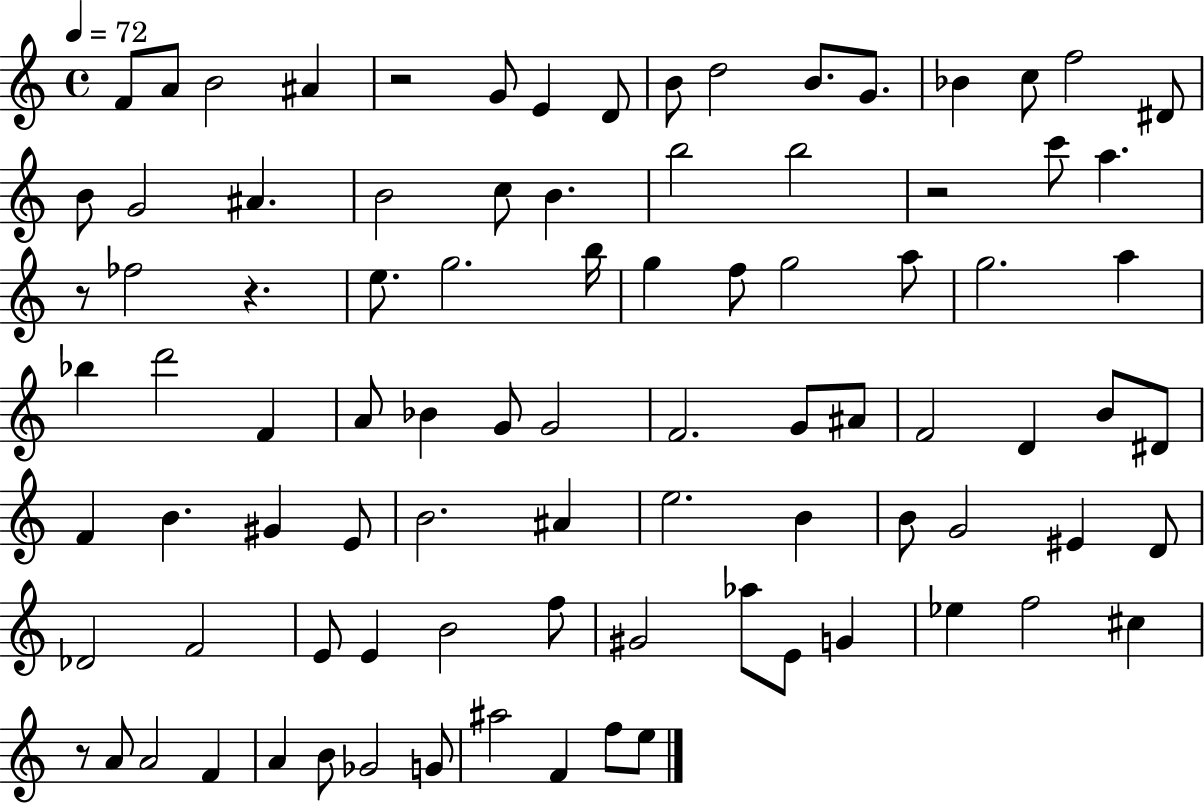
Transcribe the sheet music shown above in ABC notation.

X:1
T:
M:C
L:1/8
Q:1/4=72
K:C
F A B4 ^A2 | z4 G E2 D | B d4 B3/2 G3/2 | _B2 c f4 ^D |
B G4 ^A3 | B4 c B3 | b4 b4 | z4 c' a3 |
z _f4 z3 | e3/2 g6 b/2 | g2 f g4 a | g6 a2 |
_b2 d'4 F2 | A _B2 G G4 | F6 G ^A | F4 D2 B ^D |
F2 B3 ^G2 E | B6 ^A2 | e6 B2 | B G4 ^E2 D |
_D4 F4 | E E2 B4 f | ^G4 _a E =G2 | _e2 f4 ^c2 |
z A A4 F2 | A2 B _G4 =G | ^a4 F2 f e |]